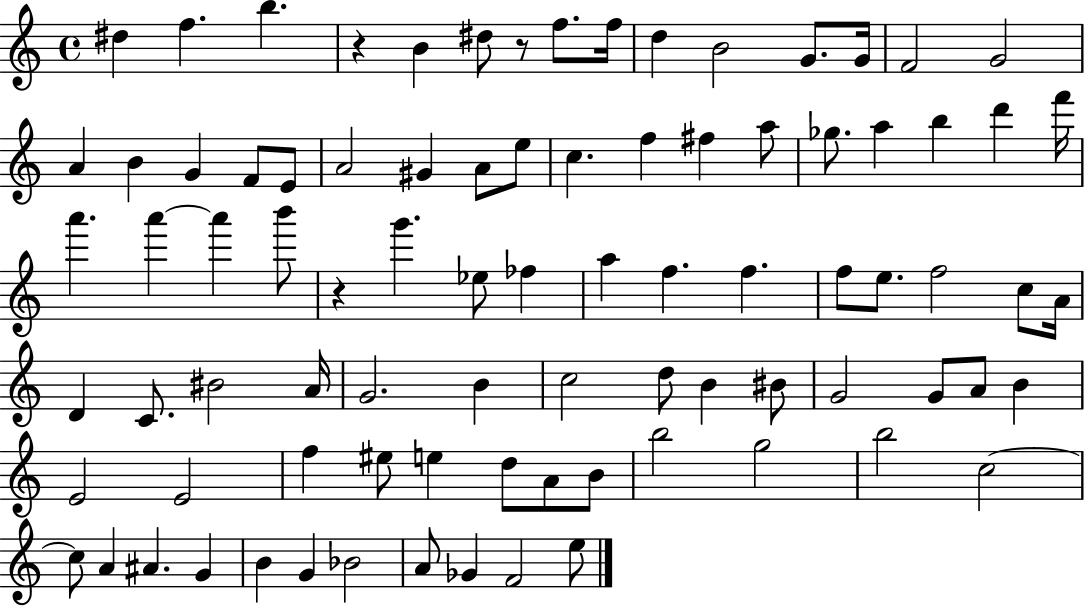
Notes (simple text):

D#5/q F5/q. B5/q. R/q B4/q D#5/e R/e F5/e. F5/s D5/q B4/h G4/e. G4/s F4/h G4/h A4/q B4/q G4/q F4/e E4/e A4/h G#4/q A4/e E5/e C5/q. F5/q F#5/q A5/e Gb5/e. A5/q B5/q D6/q F6/s A6/q. A6/q A6/q B6/e R/q G6/q. Eb5/e Fb5/q A5/q F5/q. F5/q. F5/e E5/e. F5/h C5/e A4/s D4/q C4/e. B#4/h A4/s G4/h. B4/q C5/h D5/e B4/q B#4/e G4/h G4/e A4/e B4/q E4/h E4/h F5/q E#5/e E5/q D5/e A4/e B4/e B5/h G5/h B5/h C5/h C5/e A4/q A#4/q. G4/q B4/q G4/q Bb4/h A4/e Gb4/q F4/h E5/e